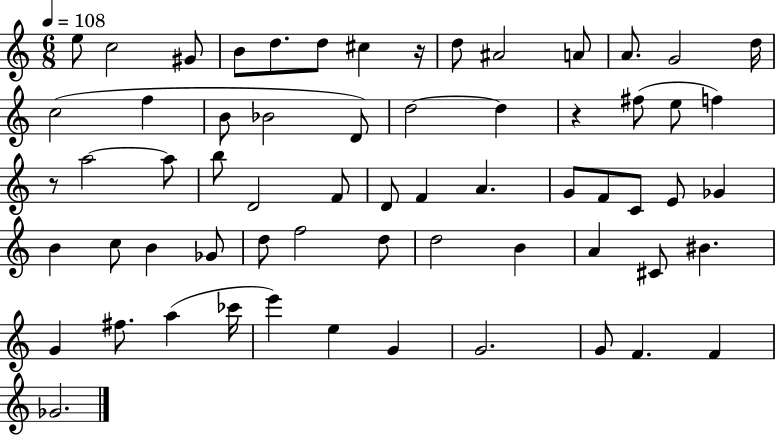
{
  \clef treble
  \numericTimeSignature
  \time 6/8
  \key c \major
  \tempo 4 = 108
  e''8 c''2 gis'8 | b'8 d''8. d''8 cis''4 r16 | d''8 ais'2 a'8 | a'8. g'2 d''16 | \break c''2( f''4 | b'8 bes'2 d'8) | d''2~ d''4 | r4 fis''8( e''8 f''4) | \break r8 a''2~ a''8 | b''8 d'2 f'8 | d'8 f'4 a'4. | g'8 f'8 c'8 e'8 ges'4 | \break b'4 c''8 b'4 ges'8 | d''8 f''2 d''8 | d''2 b'4 | a'4 cis'8 bis'4. | \break g'4 fis''8. a''4( ces'''16 | e'''4) e''4 g'4 | g'2. | g'8 f'4. f'4 | \break ges'2. | \bar "|."
}